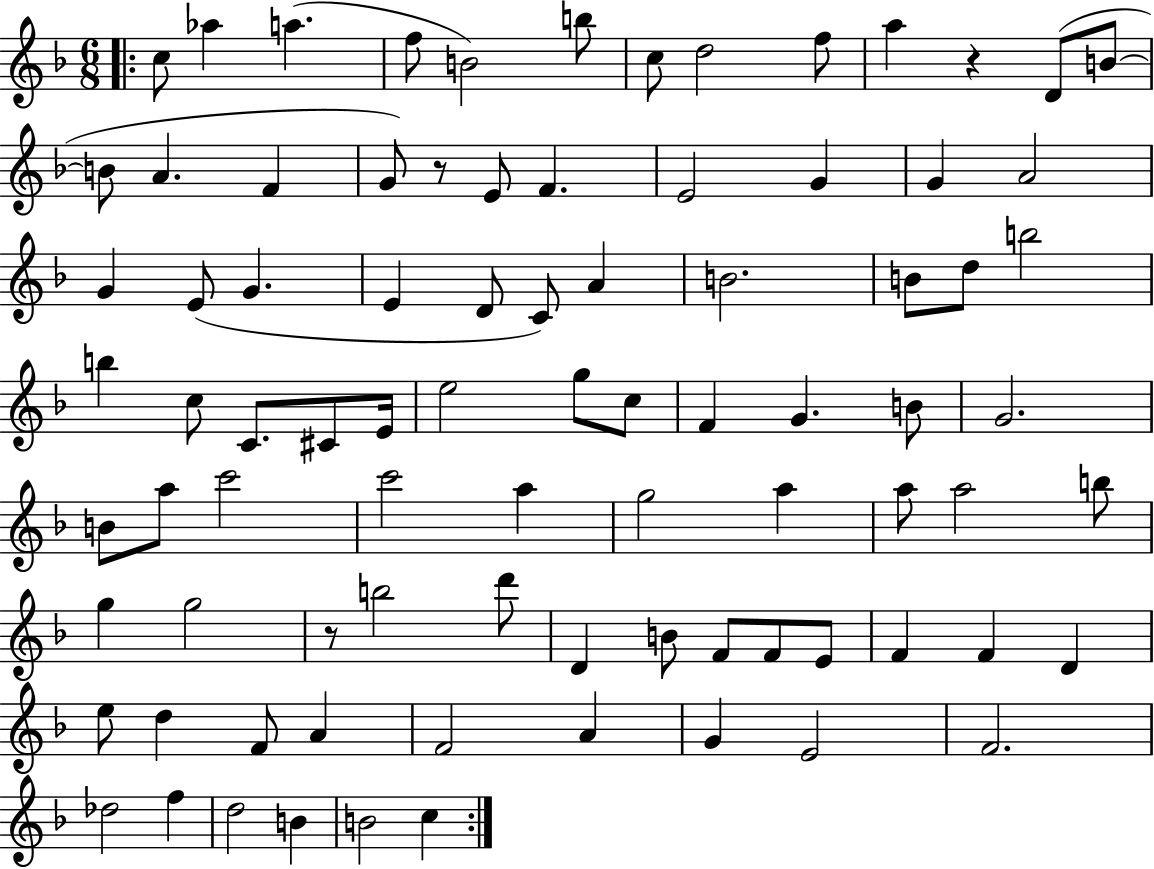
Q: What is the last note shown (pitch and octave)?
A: C5